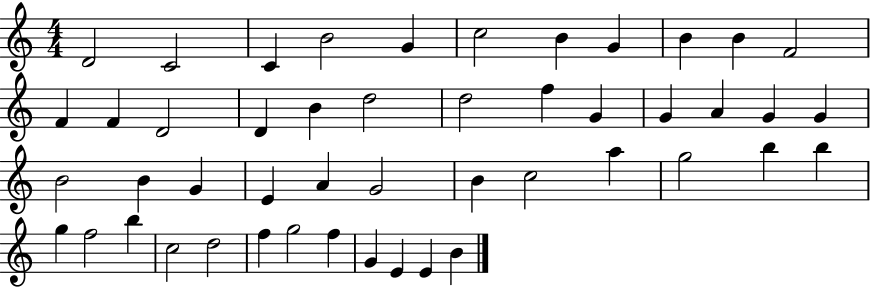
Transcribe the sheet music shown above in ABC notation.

X:1
T:
M:4/4
L:1/8
K:C
D4 C4 | C2 B4 G2 | c4 B2 G2 | B2 B2 F4 |
F2 F2 D4 | D2 B2 d4 | d4 f2 G2 | G2 A2 G2 G2 |
B4 B2 G2 | E2 A2 G4 | B2 c4 a2 | g4 b2 b2 |
g2 f4 b2 | c4 d4 | f2 g4 f2 | G2 E2 E2 B2 |]